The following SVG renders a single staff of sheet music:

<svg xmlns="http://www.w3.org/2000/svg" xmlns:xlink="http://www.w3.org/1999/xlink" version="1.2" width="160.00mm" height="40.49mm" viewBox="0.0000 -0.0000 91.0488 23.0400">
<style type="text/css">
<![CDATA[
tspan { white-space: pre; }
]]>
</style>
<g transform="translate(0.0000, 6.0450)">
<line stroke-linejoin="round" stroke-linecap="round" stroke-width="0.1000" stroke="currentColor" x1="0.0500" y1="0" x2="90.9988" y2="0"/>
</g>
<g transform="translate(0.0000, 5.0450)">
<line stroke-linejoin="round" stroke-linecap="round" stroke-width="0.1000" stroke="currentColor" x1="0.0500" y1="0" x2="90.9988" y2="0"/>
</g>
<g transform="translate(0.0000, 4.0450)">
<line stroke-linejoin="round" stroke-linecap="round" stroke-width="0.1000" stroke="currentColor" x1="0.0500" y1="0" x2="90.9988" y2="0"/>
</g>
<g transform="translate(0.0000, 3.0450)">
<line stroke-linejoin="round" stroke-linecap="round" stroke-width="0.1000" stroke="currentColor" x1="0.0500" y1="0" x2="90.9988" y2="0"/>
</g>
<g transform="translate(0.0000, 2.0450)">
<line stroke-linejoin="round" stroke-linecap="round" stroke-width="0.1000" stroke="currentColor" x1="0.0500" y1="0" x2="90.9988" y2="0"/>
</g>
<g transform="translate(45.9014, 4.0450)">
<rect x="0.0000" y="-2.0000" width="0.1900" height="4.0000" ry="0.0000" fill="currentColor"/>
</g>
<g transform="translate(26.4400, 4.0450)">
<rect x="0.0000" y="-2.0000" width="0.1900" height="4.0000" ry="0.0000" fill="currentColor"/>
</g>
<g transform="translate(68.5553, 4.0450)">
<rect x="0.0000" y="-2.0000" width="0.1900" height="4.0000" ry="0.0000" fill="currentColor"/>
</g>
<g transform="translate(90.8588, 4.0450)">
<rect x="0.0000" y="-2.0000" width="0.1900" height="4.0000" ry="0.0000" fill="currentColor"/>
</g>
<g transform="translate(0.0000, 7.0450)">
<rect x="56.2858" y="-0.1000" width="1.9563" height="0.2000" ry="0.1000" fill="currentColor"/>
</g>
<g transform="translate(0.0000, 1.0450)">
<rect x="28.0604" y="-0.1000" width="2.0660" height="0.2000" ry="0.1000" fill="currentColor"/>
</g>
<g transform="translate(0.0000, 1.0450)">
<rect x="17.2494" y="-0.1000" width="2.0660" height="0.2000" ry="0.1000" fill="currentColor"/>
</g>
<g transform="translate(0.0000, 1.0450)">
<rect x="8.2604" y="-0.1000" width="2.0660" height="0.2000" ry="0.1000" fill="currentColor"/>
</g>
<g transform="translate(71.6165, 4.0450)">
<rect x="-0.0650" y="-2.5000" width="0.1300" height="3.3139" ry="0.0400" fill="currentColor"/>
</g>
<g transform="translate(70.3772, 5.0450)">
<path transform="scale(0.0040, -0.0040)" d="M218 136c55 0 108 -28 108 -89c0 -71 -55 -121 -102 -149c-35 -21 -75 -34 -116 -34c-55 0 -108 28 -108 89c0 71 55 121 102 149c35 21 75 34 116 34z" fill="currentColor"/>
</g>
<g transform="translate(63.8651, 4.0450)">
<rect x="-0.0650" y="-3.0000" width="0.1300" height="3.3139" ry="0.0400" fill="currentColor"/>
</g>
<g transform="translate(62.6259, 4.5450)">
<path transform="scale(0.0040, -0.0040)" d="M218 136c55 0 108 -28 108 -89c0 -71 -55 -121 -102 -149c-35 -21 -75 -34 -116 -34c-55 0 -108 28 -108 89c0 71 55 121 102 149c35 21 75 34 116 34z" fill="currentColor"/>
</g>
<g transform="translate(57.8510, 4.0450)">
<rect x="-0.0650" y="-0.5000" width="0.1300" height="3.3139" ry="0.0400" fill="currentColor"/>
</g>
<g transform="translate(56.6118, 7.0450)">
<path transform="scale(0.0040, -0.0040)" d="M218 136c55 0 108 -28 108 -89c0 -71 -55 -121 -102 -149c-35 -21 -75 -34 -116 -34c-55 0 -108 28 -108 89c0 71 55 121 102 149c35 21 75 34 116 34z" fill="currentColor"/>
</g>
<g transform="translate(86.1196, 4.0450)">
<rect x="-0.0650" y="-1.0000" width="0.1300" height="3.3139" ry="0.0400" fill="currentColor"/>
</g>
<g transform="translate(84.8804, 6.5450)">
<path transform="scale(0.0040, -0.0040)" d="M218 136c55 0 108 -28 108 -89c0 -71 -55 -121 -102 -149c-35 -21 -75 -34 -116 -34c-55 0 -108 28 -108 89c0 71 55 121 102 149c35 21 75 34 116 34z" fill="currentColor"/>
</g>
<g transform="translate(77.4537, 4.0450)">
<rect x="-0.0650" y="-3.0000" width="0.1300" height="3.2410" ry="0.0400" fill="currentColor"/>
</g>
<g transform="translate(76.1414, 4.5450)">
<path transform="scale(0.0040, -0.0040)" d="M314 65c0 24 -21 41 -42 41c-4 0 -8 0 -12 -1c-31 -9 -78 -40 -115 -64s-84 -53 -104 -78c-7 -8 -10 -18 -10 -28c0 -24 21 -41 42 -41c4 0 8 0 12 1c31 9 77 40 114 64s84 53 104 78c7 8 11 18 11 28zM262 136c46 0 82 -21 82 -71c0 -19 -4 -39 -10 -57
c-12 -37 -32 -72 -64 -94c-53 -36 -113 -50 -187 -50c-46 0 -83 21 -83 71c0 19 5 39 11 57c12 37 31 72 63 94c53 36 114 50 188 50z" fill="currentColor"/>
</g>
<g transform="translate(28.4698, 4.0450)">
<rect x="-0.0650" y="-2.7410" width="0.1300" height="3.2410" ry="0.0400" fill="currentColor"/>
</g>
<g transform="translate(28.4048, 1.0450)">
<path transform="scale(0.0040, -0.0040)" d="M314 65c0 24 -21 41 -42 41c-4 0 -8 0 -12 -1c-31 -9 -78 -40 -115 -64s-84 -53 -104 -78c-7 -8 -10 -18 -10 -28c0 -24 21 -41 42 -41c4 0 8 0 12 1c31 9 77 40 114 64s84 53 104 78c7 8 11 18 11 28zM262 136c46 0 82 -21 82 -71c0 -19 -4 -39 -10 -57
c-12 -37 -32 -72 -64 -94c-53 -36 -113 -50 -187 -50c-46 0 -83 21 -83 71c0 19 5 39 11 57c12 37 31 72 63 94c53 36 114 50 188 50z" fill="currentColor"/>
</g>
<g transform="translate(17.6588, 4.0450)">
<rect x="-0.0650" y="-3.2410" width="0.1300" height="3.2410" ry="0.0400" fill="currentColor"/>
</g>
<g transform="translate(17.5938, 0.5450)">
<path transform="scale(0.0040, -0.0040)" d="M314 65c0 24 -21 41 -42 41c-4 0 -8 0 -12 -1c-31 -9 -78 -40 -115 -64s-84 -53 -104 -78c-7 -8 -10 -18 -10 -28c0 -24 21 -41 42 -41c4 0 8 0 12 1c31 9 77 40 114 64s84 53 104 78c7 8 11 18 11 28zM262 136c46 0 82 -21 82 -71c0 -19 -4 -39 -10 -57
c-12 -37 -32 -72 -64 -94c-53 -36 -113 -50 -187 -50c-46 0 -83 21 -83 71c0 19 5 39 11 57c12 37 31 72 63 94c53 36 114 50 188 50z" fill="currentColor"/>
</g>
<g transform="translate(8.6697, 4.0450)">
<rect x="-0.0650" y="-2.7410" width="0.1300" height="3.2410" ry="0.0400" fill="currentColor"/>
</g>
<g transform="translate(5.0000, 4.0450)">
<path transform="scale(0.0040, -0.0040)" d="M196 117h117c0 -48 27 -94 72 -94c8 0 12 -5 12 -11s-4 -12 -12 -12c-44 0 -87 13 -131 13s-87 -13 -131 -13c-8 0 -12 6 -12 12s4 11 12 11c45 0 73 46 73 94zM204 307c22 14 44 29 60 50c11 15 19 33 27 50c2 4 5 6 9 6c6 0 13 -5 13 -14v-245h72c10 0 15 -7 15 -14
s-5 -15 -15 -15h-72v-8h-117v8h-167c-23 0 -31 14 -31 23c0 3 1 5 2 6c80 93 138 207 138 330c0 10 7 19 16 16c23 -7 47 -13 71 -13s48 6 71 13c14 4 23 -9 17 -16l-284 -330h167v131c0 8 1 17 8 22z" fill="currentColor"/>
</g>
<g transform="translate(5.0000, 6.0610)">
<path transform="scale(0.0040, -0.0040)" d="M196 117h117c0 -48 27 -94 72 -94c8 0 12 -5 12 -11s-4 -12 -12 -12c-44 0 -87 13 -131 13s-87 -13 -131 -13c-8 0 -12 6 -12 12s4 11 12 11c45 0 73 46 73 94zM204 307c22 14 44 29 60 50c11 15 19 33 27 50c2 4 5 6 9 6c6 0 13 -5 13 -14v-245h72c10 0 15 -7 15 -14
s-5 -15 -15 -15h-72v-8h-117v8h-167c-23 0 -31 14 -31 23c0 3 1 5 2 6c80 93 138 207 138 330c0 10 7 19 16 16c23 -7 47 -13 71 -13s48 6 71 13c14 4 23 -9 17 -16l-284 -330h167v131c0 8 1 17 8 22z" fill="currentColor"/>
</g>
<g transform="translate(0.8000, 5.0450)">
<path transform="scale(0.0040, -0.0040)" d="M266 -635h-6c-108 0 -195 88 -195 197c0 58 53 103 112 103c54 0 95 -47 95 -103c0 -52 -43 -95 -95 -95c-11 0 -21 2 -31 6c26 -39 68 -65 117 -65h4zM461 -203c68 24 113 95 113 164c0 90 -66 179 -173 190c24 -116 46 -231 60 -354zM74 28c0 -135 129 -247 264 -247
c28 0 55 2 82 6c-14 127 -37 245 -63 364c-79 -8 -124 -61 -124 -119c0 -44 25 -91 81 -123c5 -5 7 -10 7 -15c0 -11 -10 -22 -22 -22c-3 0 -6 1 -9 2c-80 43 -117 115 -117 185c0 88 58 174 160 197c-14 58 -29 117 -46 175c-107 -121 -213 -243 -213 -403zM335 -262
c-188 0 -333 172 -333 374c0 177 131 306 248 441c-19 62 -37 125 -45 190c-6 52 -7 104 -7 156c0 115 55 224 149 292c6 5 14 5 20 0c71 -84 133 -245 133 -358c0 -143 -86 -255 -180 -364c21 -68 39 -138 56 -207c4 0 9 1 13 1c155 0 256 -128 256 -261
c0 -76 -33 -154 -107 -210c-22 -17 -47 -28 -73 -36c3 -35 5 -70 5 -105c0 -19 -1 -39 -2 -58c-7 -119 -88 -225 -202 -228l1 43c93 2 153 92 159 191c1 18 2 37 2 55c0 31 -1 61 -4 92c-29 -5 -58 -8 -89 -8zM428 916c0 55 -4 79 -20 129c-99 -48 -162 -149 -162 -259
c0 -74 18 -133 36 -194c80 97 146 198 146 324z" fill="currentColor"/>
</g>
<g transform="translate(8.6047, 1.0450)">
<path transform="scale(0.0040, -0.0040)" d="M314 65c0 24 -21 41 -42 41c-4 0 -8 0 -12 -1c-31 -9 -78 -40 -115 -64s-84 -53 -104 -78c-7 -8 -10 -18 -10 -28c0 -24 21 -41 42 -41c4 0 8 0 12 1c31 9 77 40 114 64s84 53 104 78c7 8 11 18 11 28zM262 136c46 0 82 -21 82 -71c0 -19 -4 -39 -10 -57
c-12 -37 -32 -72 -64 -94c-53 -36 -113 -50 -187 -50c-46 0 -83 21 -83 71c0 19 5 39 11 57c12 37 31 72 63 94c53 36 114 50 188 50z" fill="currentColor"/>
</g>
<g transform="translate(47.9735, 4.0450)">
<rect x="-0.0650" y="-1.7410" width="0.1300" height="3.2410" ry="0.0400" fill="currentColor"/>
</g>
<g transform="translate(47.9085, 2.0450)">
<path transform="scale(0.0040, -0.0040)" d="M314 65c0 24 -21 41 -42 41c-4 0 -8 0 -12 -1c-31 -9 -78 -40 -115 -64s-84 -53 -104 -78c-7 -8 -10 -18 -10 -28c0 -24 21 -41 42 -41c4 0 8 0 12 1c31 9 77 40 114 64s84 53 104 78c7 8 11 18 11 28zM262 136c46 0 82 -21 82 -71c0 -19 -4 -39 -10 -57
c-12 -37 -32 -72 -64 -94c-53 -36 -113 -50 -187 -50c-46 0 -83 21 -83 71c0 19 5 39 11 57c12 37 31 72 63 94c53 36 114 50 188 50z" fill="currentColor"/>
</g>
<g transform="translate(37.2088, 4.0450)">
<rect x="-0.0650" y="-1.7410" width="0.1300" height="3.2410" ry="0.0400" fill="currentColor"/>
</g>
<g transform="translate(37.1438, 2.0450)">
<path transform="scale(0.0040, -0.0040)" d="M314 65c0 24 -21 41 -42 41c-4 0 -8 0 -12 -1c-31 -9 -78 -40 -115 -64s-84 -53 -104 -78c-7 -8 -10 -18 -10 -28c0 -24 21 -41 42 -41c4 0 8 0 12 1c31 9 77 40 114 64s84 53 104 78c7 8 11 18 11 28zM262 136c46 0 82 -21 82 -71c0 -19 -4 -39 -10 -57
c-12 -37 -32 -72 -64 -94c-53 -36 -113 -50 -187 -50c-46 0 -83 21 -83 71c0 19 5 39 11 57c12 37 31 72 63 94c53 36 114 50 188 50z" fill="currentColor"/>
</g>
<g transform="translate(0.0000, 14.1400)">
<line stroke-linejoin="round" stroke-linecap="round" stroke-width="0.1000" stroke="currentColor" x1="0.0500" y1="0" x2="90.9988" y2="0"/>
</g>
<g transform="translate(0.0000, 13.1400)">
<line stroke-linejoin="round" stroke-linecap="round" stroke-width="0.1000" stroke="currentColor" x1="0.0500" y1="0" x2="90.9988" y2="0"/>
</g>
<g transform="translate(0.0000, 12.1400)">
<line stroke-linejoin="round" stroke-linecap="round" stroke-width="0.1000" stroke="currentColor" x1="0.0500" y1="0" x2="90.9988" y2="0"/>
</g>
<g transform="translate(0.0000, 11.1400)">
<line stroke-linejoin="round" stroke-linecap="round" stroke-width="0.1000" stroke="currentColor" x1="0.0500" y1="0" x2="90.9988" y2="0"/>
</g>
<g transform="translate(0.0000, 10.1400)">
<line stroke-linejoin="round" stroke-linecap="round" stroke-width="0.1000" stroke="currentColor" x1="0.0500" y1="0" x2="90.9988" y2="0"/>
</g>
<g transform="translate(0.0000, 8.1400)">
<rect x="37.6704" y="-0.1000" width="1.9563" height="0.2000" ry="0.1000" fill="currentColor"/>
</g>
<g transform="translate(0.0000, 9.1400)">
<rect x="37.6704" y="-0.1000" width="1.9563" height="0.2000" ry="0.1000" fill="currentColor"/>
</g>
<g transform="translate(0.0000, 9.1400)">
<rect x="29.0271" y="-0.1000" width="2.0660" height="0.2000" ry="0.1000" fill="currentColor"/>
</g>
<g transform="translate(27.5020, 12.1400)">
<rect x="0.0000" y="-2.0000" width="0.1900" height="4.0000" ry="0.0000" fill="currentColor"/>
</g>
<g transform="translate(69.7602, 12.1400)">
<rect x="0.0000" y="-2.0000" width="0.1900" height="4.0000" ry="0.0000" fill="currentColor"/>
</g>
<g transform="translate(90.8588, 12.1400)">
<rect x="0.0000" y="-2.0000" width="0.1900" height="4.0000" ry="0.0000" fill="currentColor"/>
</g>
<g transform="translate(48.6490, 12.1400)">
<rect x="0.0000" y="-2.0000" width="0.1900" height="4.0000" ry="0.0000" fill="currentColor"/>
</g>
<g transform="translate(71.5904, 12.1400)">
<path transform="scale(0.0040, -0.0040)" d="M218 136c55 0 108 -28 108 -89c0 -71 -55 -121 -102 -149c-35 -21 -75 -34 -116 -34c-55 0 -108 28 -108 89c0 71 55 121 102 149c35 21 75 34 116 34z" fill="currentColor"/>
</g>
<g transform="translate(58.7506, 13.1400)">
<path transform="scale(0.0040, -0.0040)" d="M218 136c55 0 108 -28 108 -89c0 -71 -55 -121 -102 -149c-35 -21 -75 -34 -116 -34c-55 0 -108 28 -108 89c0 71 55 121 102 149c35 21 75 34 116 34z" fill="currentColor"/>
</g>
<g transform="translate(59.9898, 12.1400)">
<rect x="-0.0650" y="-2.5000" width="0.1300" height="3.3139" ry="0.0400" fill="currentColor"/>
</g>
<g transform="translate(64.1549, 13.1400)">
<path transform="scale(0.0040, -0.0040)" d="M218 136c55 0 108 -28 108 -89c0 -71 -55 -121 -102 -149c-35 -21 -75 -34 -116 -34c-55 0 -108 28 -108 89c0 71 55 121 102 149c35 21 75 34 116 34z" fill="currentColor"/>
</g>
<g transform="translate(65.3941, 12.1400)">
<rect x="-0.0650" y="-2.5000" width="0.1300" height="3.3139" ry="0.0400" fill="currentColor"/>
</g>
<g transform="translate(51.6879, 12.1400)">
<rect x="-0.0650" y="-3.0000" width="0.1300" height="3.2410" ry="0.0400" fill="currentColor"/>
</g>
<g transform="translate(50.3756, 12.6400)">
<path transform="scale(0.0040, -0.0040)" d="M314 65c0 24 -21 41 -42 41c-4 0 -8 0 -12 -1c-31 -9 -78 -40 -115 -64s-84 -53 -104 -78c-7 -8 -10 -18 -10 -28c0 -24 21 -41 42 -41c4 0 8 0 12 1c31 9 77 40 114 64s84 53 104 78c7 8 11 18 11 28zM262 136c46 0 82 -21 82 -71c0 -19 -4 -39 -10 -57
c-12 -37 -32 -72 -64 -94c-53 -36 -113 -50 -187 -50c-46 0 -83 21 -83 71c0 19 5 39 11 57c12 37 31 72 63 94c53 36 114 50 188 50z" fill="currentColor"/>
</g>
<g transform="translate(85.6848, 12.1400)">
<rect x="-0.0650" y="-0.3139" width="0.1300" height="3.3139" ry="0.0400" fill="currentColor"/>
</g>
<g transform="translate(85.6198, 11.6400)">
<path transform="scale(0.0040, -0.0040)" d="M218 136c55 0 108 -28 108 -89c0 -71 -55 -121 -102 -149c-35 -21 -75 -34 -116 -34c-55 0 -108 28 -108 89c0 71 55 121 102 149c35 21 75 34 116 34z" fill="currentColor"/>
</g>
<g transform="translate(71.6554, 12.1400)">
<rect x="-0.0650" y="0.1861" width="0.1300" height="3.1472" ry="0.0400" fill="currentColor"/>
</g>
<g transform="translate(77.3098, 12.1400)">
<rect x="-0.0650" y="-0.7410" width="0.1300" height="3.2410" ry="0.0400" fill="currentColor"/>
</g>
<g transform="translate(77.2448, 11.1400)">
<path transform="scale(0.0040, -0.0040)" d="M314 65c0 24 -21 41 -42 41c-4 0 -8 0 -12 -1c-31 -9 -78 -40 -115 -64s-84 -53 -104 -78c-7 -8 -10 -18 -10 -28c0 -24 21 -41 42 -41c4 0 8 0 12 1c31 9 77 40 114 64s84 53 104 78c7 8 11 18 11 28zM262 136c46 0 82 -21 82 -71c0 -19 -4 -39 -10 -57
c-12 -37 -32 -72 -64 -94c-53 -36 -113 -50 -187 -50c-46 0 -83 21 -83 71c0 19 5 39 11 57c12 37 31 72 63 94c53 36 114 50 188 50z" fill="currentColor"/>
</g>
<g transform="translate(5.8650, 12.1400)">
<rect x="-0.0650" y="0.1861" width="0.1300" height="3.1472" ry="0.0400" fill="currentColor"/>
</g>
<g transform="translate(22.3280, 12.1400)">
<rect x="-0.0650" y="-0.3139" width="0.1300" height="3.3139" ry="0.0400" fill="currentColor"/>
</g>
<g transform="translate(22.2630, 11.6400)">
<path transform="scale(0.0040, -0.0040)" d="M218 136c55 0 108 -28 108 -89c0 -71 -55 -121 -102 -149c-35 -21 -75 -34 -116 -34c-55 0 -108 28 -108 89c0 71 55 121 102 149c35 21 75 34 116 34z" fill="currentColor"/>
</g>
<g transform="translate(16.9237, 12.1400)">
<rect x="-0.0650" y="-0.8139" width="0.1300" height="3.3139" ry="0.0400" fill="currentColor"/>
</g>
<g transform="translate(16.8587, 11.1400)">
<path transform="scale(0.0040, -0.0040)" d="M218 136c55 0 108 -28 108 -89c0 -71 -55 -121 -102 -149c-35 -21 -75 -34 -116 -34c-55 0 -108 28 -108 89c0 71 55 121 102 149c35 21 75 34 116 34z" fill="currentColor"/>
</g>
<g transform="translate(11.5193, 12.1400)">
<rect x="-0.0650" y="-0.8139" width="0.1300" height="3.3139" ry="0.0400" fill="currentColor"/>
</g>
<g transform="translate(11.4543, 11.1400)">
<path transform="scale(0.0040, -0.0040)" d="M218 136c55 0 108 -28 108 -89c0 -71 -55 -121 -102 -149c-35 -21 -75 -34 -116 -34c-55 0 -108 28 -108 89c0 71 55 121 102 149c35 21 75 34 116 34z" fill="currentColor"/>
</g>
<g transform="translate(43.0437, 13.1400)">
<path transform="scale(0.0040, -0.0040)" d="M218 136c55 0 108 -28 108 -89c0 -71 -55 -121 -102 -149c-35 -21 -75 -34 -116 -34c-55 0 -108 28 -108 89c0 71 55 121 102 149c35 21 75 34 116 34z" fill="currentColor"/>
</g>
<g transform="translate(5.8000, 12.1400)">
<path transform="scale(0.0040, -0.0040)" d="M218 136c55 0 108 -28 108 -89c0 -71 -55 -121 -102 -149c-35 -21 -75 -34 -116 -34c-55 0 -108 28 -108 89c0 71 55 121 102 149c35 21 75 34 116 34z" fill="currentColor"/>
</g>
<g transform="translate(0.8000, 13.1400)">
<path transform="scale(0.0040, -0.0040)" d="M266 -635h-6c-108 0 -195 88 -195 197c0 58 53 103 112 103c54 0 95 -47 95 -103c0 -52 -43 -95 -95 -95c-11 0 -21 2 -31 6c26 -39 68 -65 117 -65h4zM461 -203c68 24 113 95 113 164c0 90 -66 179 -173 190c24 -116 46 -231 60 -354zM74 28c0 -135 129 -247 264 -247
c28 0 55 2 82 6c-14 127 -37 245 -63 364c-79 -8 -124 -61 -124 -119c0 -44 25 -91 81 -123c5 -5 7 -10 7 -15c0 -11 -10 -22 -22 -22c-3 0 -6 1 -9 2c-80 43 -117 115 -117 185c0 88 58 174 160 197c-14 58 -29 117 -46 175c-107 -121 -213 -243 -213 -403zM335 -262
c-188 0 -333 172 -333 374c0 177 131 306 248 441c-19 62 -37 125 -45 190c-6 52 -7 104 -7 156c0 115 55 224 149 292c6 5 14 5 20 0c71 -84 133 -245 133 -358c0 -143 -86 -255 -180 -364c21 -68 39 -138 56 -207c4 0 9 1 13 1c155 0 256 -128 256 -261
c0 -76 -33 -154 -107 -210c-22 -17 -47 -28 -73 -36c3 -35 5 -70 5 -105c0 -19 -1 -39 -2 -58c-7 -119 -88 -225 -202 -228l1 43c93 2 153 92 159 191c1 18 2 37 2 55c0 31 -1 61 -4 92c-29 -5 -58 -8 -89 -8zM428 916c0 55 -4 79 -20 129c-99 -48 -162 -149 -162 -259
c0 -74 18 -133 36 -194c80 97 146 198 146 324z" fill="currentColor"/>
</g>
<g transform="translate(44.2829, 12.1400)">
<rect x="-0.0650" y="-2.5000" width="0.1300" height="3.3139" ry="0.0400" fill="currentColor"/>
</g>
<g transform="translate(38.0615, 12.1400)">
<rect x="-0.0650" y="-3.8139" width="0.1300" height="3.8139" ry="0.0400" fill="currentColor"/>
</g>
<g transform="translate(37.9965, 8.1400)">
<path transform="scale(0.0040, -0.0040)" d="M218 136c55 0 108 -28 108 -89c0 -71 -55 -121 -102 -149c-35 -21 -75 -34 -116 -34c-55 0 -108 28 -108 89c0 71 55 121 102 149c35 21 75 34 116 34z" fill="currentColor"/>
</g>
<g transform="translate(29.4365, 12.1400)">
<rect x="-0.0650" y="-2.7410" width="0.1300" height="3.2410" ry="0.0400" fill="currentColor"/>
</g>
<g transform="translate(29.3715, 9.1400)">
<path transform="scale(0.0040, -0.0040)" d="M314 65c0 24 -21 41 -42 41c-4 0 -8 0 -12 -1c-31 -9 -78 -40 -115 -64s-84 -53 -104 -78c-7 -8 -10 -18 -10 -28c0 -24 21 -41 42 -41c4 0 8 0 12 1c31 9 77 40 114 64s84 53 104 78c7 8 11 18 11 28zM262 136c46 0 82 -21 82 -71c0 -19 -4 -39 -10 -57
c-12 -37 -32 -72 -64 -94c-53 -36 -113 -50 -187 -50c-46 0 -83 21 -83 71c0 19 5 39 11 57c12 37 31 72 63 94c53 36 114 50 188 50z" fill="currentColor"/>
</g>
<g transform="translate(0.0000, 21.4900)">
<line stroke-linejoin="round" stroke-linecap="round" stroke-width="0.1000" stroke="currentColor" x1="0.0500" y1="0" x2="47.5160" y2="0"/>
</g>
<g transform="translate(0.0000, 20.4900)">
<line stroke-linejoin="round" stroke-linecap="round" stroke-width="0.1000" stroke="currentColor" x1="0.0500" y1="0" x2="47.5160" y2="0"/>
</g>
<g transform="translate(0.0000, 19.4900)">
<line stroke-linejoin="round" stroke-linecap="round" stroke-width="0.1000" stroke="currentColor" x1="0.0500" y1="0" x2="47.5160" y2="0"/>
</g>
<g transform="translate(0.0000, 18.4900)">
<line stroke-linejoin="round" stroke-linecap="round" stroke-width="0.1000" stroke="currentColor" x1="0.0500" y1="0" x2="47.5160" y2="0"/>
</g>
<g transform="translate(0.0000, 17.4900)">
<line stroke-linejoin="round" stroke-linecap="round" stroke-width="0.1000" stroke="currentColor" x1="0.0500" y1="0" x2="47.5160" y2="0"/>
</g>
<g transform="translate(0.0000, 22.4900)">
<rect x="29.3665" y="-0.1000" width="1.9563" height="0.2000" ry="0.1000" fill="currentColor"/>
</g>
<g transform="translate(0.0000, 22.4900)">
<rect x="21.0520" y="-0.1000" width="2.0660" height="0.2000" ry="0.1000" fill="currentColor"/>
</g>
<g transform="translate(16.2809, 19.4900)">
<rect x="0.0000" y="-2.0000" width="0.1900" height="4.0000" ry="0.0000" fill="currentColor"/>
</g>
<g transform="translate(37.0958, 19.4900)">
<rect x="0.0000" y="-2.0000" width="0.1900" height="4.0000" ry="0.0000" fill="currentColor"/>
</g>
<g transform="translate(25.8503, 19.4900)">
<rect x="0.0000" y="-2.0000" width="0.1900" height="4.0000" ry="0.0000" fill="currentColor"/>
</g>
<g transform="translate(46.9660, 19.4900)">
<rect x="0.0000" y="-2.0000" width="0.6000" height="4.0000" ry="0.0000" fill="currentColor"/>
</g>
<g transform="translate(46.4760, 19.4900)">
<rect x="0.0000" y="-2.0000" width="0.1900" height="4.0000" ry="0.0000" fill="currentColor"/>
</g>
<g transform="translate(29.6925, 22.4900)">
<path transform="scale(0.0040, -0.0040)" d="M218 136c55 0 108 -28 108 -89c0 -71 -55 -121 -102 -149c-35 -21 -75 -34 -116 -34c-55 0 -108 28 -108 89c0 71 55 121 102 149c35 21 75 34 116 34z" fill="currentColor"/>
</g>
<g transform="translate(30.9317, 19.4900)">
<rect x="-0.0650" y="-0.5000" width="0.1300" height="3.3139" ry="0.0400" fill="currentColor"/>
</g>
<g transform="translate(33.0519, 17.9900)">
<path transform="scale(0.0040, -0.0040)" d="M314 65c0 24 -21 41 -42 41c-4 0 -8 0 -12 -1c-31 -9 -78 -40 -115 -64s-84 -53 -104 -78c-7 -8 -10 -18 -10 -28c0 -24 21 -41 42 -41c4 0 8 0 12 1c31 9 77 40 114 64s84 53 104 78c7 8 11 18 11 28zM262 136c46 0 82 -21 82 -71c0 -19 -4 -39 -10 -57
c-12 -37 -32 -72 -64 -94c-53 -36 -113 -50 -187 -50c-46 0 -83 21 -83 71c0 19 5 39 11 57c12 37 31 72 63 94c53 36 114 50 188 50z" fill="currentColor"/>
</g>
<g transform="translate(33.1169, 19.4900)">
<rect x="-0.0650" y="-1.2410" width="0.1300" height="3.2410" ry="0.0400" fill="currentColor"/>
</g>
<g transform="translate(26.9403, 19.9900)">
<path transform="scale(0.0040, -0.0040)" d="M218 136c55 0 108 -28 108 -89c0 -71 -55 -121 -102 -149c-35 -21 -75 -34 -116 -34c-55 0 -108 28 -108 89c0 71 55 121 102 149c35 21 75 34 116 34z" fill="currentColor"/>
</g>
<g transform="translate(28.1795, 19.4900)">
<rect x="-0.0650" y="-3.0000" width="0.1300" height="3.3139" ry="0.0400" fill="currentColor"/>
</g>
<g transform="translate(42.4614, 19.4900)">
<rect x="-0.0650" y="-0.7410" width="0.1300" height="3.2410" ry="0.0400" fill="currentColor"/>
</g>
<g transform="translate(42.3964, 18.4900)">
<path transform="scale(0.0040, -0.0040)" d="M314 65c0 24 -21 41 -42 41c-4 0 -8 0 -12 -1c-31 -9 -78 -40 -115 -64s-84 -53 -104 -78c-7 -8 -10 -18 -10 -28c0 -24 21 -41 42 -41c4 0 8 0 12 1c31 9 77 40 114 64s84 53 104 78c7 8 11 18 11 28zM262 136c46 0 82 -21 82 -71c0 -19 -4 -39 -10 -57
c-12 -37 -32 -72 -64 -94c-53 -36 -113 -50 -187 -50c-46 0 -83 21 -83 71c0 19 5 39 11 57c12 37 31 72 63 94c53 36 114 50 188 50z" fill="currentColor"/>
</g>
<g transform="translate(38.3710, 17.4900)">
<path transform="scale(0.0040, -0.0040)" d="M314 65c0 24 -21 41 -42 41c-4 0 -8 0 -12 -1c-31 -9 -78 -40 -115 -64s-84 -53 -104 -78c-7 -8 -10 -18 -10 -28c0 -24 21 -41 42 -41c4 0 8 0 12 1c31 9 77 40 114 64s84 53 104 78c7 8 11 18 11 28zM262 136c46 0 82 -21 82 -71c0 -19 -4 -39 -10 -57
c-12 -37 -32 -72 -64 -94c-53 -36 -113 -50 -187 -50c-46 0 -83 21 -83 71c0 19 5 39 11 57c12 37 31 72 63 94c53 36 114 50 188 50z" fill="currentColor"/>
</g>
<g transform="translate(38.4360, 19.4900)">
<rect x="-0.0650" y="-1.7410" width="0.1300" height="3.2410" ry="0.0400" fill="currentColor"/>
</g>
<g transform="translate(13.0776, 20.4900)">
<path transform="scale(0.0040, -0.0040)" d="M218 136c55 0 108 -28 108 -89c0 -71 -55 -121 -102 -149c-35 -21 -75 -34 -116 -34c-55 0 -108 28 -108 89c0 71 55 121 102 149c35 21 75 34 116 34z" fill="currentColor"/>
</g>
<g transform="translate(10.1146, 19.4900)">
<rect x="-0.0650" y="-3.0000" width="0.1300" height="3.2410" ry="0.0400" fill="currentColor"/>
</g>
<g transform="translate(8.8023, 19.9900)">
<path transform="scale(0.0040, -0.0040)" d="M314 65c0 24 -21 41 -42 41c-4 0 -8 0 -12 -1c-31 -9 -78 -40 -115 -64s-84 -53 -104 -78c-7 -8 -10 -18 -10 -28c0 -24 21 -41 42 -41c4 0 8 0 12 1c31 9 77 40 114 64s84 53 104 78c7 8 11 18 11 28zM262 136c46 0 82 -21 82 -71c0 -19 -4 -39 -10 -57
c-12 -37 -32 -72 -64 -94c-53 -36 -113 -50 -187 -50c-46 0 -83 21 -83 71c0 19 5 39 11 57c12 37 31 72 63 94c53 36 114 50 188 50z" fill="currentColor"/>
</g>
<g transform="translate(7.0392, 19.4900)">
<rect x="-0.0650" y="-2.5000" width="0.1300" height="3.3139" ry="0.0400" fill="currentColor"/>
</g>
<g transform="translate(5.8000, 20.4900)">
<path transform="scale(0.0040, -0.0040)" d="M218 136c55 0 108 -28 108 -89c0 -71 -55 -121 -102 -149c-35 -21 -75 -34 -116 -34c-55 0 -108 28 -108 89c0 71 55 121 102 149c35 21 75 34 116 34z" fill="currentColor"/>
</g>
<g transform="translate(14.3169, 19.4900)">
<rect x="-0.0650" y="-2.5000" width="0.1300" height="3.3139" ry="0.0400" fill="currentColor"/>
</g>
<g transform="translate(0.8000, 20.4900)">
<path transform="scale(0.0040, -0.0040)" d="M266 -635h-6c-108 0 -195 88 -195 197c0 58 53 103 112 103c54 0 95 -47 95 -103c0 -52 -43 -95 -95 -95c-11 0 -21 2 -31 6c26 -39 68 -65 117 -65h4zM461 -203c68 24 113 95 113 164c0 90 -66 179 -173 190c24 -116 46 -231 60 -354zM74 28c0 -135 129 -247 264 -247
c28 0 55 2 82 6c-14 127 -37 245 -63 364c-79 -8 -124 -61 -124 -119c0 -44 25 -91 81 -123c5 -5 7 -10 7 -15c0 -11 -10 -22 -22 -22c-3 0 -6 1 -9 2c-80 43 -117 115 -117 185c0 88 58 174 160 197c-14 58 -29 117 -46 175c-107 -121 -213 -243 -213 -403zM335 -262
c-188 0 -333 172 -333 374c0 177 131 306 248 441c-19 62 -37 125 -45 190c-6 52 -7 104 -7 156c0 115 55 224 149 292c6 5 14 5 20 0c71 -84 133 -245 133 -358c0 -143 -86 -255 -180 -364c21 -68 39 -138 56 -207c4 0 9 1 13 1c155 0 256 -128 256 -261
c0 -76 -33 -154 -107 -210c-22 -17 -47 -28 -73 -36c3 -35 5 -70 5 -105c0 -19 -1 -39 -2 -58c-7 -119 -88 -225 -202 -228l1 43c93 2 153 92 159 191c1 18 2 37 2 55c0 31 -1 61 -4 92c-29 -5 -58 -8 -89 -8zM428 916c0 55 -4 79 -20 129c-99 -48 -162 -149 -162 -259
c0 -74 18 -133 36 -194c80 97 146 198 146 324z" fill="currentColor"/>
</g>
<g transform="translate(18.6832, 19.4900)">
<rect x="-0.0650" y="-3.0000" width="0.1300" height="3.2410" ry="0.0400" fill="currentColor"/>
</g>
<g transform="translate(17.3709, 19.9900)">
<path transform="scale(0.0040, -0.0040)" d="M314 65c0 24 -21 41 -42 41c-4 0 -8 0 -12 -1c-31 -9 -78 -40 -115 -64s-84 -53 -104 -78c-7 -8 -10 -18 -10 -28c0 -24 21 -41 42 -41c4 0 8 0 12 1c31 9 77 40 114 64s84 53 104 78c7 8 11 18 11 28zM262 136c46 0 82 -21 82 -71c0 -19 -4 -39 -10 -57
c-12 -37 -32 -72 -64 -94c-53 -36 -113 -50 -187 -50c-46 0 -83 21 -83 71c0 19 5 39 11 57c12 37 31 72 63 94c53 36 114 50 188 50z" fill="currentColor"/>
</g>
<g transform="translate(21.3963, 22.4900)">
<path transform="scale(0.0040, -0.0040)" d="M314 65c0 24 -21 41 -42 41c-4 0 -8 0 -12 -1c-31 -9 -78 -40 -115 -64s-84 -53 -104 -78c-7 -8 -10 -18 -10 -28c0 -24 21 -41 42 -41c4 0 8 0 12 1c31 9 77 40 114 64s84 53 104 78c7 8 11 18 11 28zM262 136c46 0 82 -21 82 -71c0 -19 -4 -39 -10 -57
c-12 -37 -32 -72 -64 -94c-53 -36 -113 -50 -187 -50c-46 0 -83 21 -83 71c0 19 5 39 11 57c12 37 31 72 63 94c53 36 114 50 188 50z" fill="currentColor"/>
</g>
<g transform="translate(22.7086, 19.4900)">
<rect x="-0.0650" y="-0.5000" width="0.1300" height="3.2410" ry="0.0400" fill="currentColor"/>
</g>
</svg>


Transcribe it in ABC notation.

X:1
T:
M:4/4
L:1/8
K:C
a4 b4 | a4 f4 | f4 C2 A2 | G2 A4 D2 |
B2 d2 d2 c2 | a4 c'2 G2 | A4 G2 G2 | B2 d4 c2 |
G2 A4 G2 | A4 C4 | A2 C2 e4 | f4 d4 |]